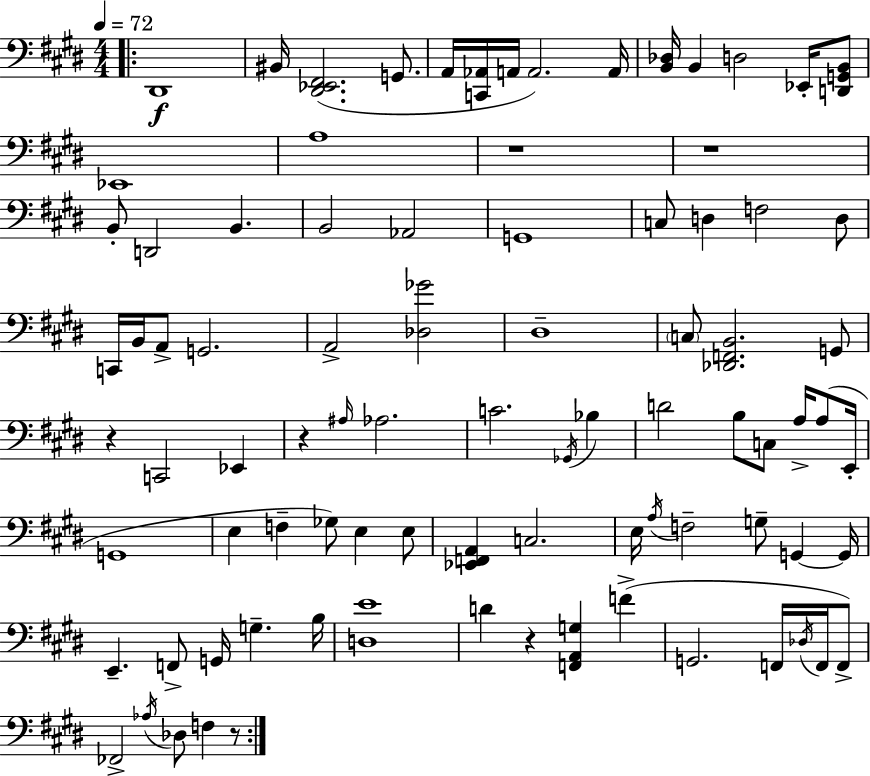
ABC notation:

X:1
T:
M:4/4
L:1/8
Q:1/4=72
K:E clef=bass
|: !f!D,,8 | ^B,,/2 ([D,,_E,,F,,]6 =G,,3/2 | A,,/2 [=C,,_A,,]/2 =A,,/2 =A,,6) =A,,/2 | [B,,_D,]/2 B,,2 =D,4 ._E,,/2 [=D,,=G,,B,,] |
_E,,8 | A,8 | z8 | z8 |
.B,, =D,,4 B,,3 | B,,4 _A,,4 | =G,,8 | =C, =D,2 =F,4 =D, |
=C,,/2 B,,/2 !accent!A,, =G,,6 | !accent!A,,4 [_D,_G]4 | !tenuto!D,8 | =C, [_D,,=F,,B,,]6 =G,, |
z2 =C,,4 _E,,2 | z2 {^A,/2} _A,6 | =C6 {/_G,,/2} _B,2 | =D4 B, =C, !accent!A,/2 (A, .E,,/2 |
=G,,8 | E,2 !tenuto!=F,2 _G,) E,2 E, | [_E,,=F,,A,,]2 =C,6 | E,/2 {/A,/2} !tenuto!=F,4 !tenuto!=G, =G,,2- =G,,/2 |
!tenuto!E,,3 !accent!=F,, =G,,/2 !tenuto!=G,3 B,/2 | [=D,E]8 | =D2 z2 [=F,,A,,=G,]2 (!accent!=F2 | =G,,6 =F,,/2 {/_D,/2} =F,,/2 !accent!=F,,) |
!accent!_F,,4 {/_A,/2} _D, =F,2 z :|